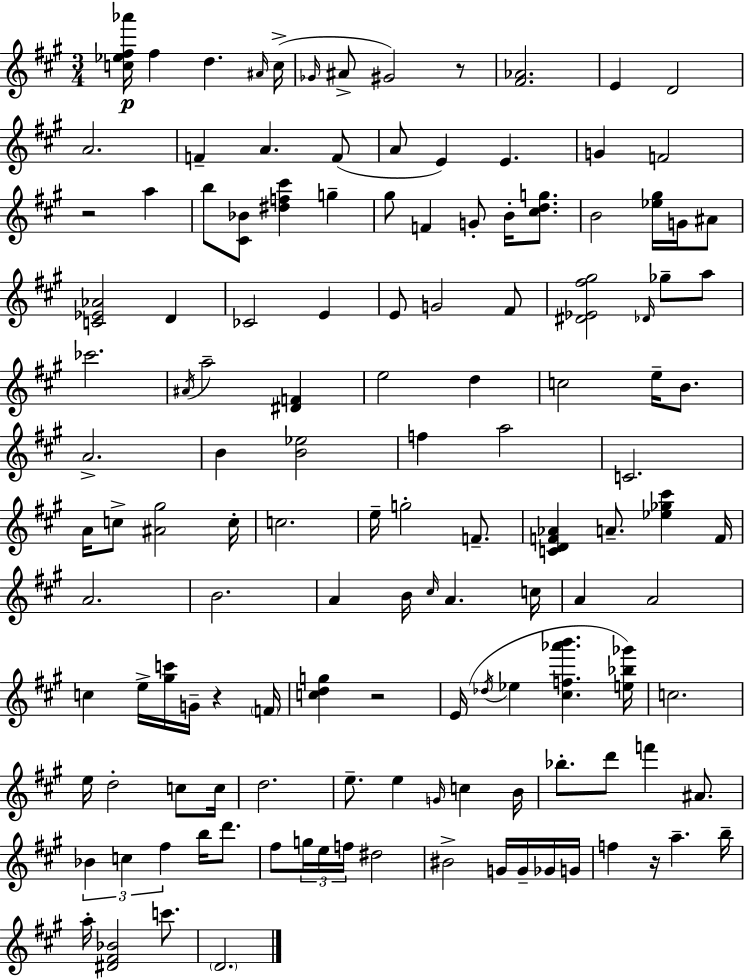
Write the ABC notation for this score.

X:1
T:
M:3/4
L:1/8
K:A
!p![=c_ef_a']/2 f2 d3 {^A/2} (!accent!=c/2 | {_G/2} !accent!^A ^G4) z | [F_A]6 | E2 D4 |
A6 | !tenuto!=F2 A3 (=F | A E2) E3 | =G2 =F4 |
z4 a2 | b [C_B] [^d=fc']2 !tenuto!=g2 | g =F2 .=G .B/2 [cd=g]3/2 | B4 [_eg]/2 =G/2 ^A |
[=C_E_A]4 D2 | _C4 E2 | E =G4 F | [^D_Efg]4 {_D/2} !tenuto!_g a |
_c'6 | {/^A/2} !tenuto!=a4 [^D=F]2 | e4 d2 | =c4 !tenuto!e/2 B3/2 |
!accent!A6 | B2 [B_e]4 | =f2 a4 | =C6 |
A/2 !accent!=c [^Ag]4 .=c/2 | =c6 | !tenuto!e/2 .=g4 !tenuto!=F3/2 | [=CD=F_A]2 !tenuto!=A3/2 [_e_g^c']2 =F/2 |
A6 | B6 | A2 B/2 {c/2} A3 =c/2 | A2 A4 |
=c2 !accent!e/2 [g=c']/2 !tenuto!=G/2 z2 =F/2 | [=cd=g]2 z4 | (E/2 {/_d/2} _e2 [c=f_a'b']3 [=e_b_g']/2) | =c6 |
e/2 .d4 =c =c/2 | d6 | !tenuto!e3/2 e2 {=G/2} =c2 B/2 | ._b3/2 d' =f'2 ^A3/2 |
(3_B2 =c2 f2 =b/2 d'3/2 | f (3=g/2 e/2 =f/2 ^d4 | !accent!^B4 =G/2 !tenuto!=G/2 _G/2 =G/2 | =f2 z/2 !tenuto!a3 !tenuto!b/2 |
.a/2 [^DF_B]4 =c'3/2 | D6 |]